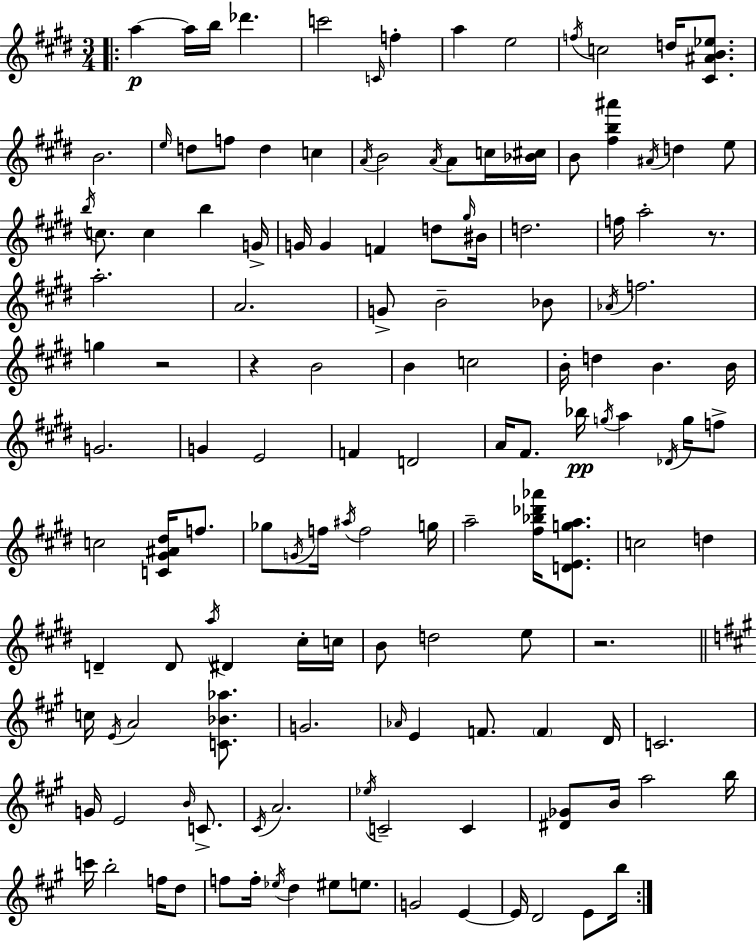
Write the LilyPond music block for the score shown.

{
  \clef treble
  \numericTimeSignature
  \time 3/4
  \key e \major
  \repeat volta 2 { \bar ".|:" a''4~\p a''16 b''16 des'''4. | c'''2 \grace { c'16 } f''4-. | a''4 e''2 | \acciaccatura { f''16 } c''2 d''16 <cis' ais' b' ees''>8. | \break b'2. | \grace { e''16 } d''8 f''8 d''4 c''4 | \acciaccatura { a'16 } b'2 \acciaccatura { a'16 } a'8 c''16 <bes' cis''>16 | b'8 <fis'' b'' ais'''>4 \acciaccatura { ais'16 } d''4 e''8 | \break \acciaccatura { b''16 } c''8. c''4 b''4 g'16-> | g'16 g'4 f'4 d''8 \grace { gis''16 } bis'16 | d''2. | f''16 a''2-. r8. | \break a''2.-. | a'2. | g'8-> b'2-- bes'8 | \acciaccatura { aes'16 } f''2. | \break g''4 r2 | r4 b'2 | b'4 c''2 | b'16-. d''4 b'4. b'16 | \break g'2. | g'4 e'2 | f'4 d'2 | a'16 fis'8. bes''16\pp \acciaccatura { g''16 } a''4 \acciaccatura { des'16 } g''16 f''8-> | \break c''2 <c' gis' ais' dis''>16 f''8. | ges''8 \acciaccatura { g'16 } f''16 \acciaccatura { ais''16 } f''2 g''16 | a''2-- <fis'' bes'' des''' aes'''>16 <d' e' g'' a''>8. | c''2 d''4 | \break d'4-- d'8 \acciaccatura { a''16 } dis'4 cis''16-. c''16 | b'8 d''2 e''8 | r2. | \bar "||" \break \key a \major c''16 \acciaccatura { e'16 } a'2 <c' bes' aes''>8. | g'2. | \grace { aes'16 } e'4 f'8. \parenthesize f'4 d'16 | c'2. | \break g'16 e'2 \grace { b'16 } c'8.-> | \acciaccatura { cis'16 } a'2. | \acciaccatura { ees''16 } c'2-- c'4 | <dis' ges'>8 b'16 a''2 b''16 | \break c'''16 b''2-. f''16 d''8 | f''8 f''16-. \acciaccatura { ees''16 } d''4 eis''8 e''8. | g'2 e'4~ | e'16 d'2 e'8 b''16 | \break }
}